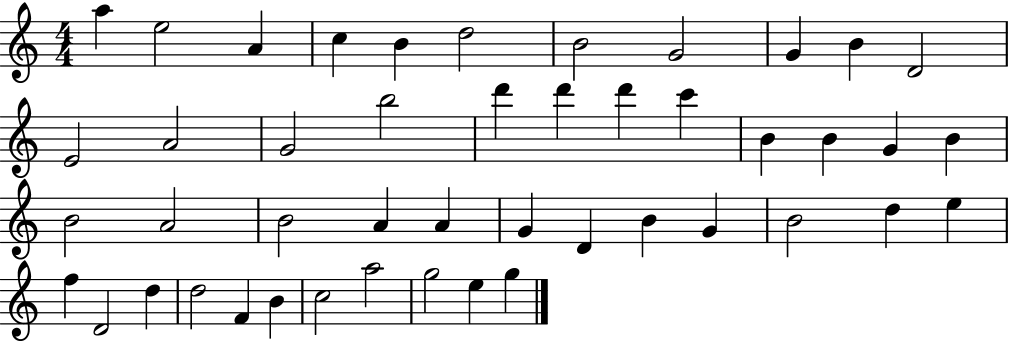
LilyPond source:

{
  \clef treble
  \numericTimeSignature
  \time 4/4
  \key c \major
  a''4 e''2 a'4 | c''4 b'4 d''2 | b'2 g'2 | g'4 b'4 d'2 | \break e'2 a'2 | g'2 b''2 | d'''4 d'''4 d'''4 c'''4 | b'4 b'4 g'4 b'4 | \break b'2 a'2 | b'2 a'4 a'4 | g'4 d'4 b'4 g'4 | b'2 d''4 e''4 | \break f''4 d'2 d''4 | d''2 f'4 b'4 | c''2 a''2 | g''2 e''4 g''4 | \break \bar "|."
}